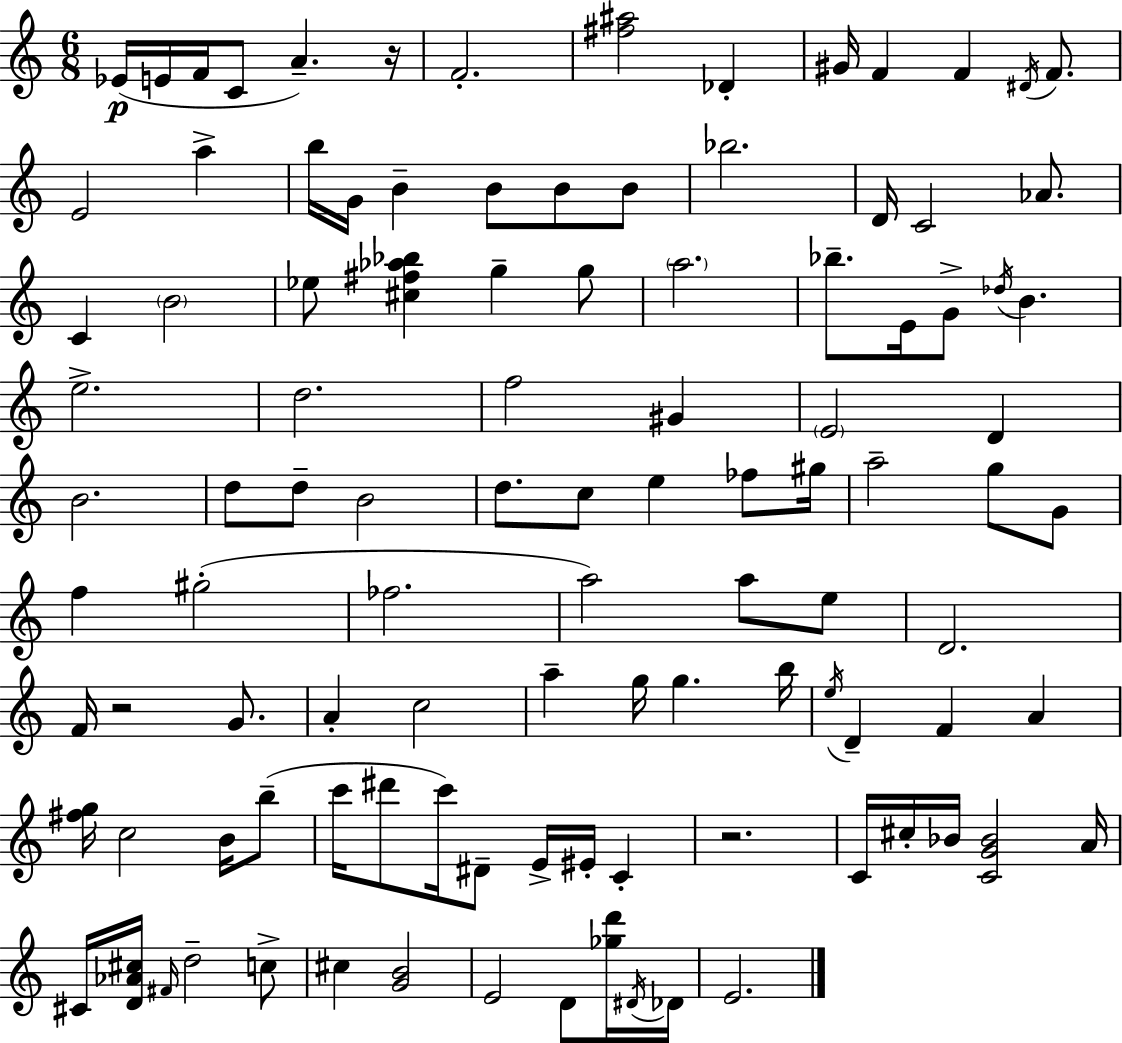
X:1
T:
M:6/8
L:1/8
K:Am
(!p!_E/2 =E/2 F/2 C !tenuto!A3) z/2 | .F6 | [^f^a]4 ._D2 | ^G/2 F2 F2 {/^D/2} F3/2 |
E4 !accent!a2 | b/2 G/2 !tenuto!B2 B B B | _b6 | D/2 C4 _A3/2 |
C2 B4 | _e [^c^f_a_b]2 !tenuto!g2 g | a6 | !tenuto!_b3/2 E/2 !accent!G {/_d/2} =B3 |
!accent!e6 | d6 | f4 ^G2 | E4 D2 |
B6 | d !tenuto!d B4 | d3/2 c e2 _f ^g/2 | !tenuto!a4 g G |
f2 (.^g4 | _f6 | a4) a e | D6 |
F/2 z4 G3/2 | .A2 c4 | !tenuto!a2 g/2 g3 b/2 | {/e/2} !tenuto!D2 F2 A2 |
[^fg]/2 c4 B/2 (!tenuto!b | c'/2 ^d' c'/2) !tenuto!^D !accent!E/2 .^E/2 .C2 | z6 | C/2 .^c/2 _B/2 [=CG_B]4 A/2 |
^C/2 [D_A^c]/2 {^F/2} !tenuto!d4 !accent!=c | ^c2 [GB]4 | E4 D [_gd']/2 {/^D/2} _D/2 | E6 |]